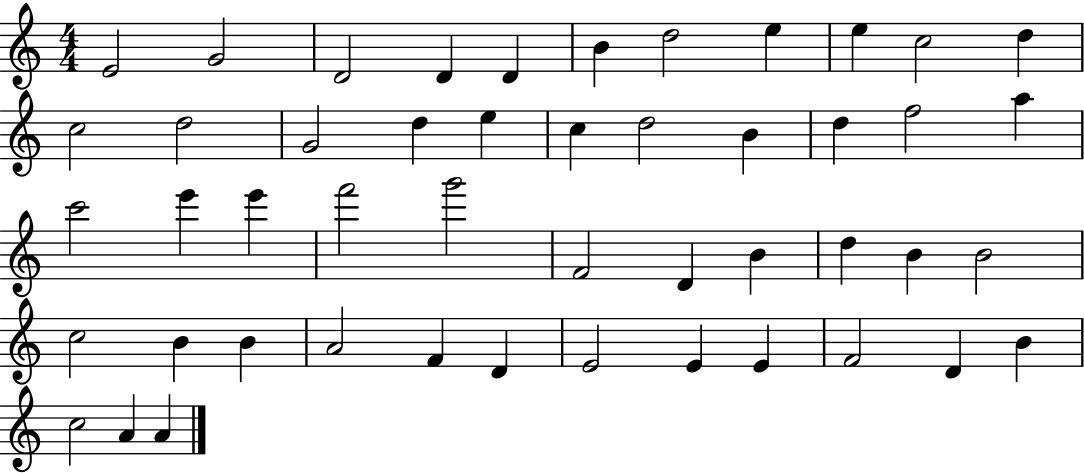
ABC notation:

X:1
T:
M:4/4
L:1/8
K:C
E4 G4 | D4 D2 D2 | B2 d4 e2 | e2 c4 d2 |
c4 d4 | G4 d2 e2 | c2 d4 B2 | d2 f4 a2 |
c'4 e'2 e'2 | f'4 g'4 | F4 D2 B2 | d2 B2 B4 |
c4 B2 B2 | A4 F2 D2 | E4 E2 E2 | F4 D2 B2 |
c4 A2 A2 |]